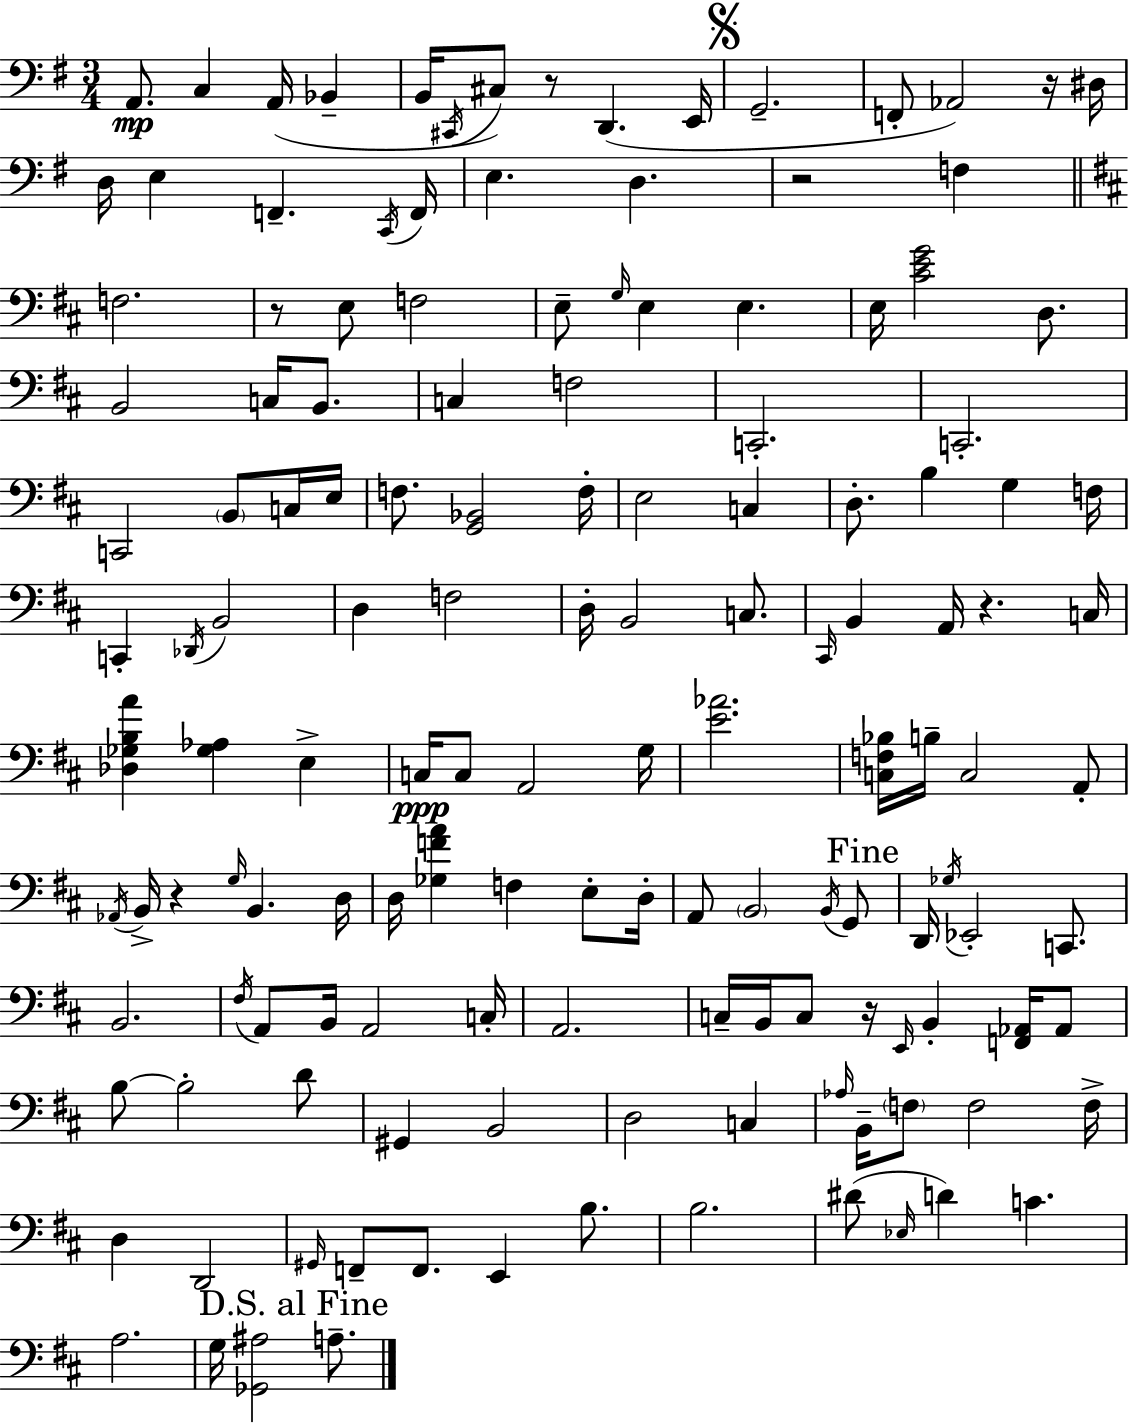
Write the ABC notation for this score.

X:1
T:
M:3/4
L:1/8
K:G clef=bass
!mp!A,,3/2 C,2 (A,,/2 !tenuto!_B,,2 | B,,/2 {/^C,,/2} ^C,) z (D,,3 E,,/2 !segno!| !tenuto!G,,6 | .=F,, _A,,4) z/2 ^D,/2 |
D,/2 E,2 !tenuto!=F,,3 {/C,,/2} =F,,/2 | E,3 D,3 | z4 =F,2 ||
K:D clef=bass
=F,6 | z E, =F,4 | !tenuto!E, {G,/2} E,2 E,3 | E,/2 [CEG]4 D,3/2 |
B,,4 =C,/2 B,,3/2 | =C,2 =F,4 | .=C,,6 | .=C,,6 |
=C,,4 B,, =C,/2 E,/2 | =F,3/2 [G,,_B,,]4 .=F,/2 | E,4 =C,2 | .D,3/2 B,2 G,2 =F,/2 |
.=C,,2 {/_D,,/2} B,,4 | D,2 =F,4 | .D,/2 B,,4 =C,3/2 | {C,,/2} B,,2 A,,/2 z3 =C,/2 |
[_D,_G,B,A]2 [_G,_A,]2 !accent!E,2 | !ppp!=C,/2 =C, A,,4 G,/2 | [E_A]6 | [=C,=F,_B,]/2 !tenuto!=B,/2 =C,4 .A,, |
{/_A,,/2} !accent!B,,/2 z2 {G,/2} B,,3 D,/2 | D,/2 [_G,=FA]2 =F,2 .E, .D,/2 | A,, B,,4 {/B,,/2} G,, "^Fine"| D,,/2 {/_G,/2} ._E,,4 =C,,3/2 |
B,,6 | {/F,/2} A,, B,,/2 A,,4 .=C,/2 | A,,6 | !tenuto!=C,/2 B,,/2 =C, z/2 {E,,/2} .B,,2 [=F,,_A,,]/2 _A,, |
B,- .B,4 D | ^G,,2 B,,4 | D,4 =C,2 | {_A,/2} !tenuto!B,,/2 =F, =F,4 !accent!=F,/2 |
D,2 D,,4 | {^G,,/2} !tenuto!=F,, =F,,3/2 E,,2 B,3/2 | B,6 | (^D {_E,/2} =D2) =C3 |
A,6 | G,/2 [_G,,^A,]4 !tenuto!=A,3/2 "^D.S. al Fine"|]